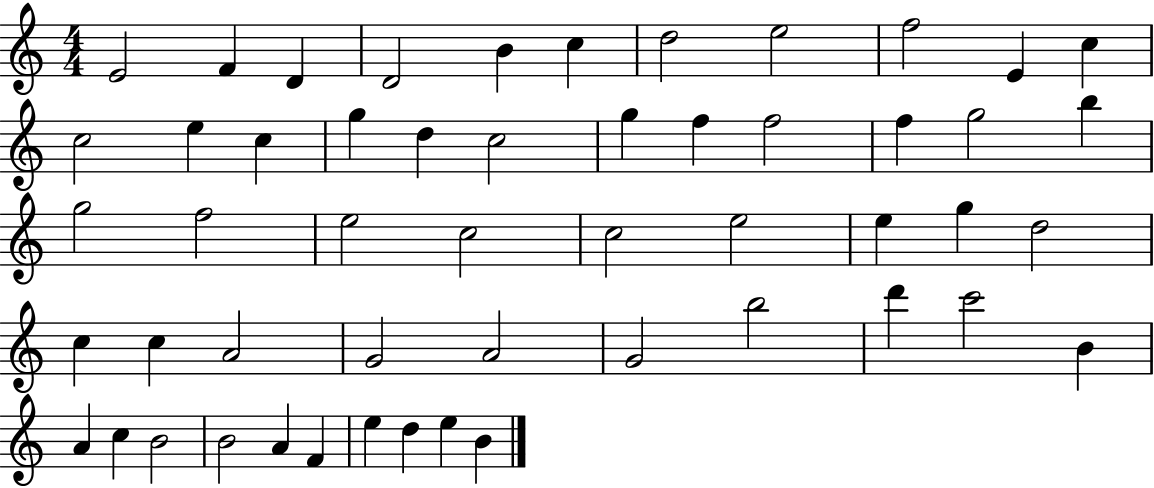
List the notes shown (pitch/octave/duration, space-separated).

E4/h F4/q D4/q D4/h B4/q C5/q D5/h E5/h F5/h E4/q C5/q C5/h E5/q C5/q G5/q D5/q C5/h G5/q F5/q F5/h F5/q G5/h B5/q G5/h F5/h E5/h C5/h C5/h E5/h E5/q G5/q D5/h C5/q C5/q A4/h G4/h A4/h G4/h B5/h D6/q C6/h B4/q A4/q C5/q B4/h B4/h A4/q F4/q E5/q D5/q E5/q B4/q